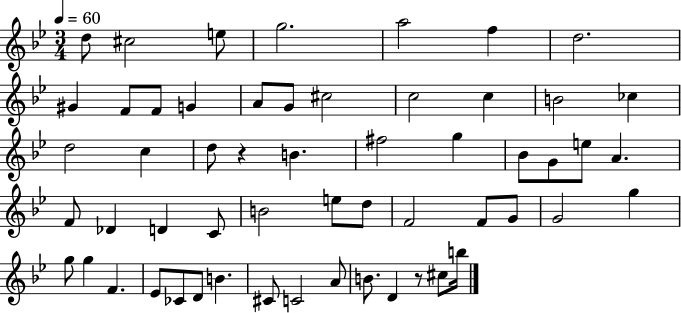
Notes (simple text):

D5/e C#5/h E5/e G5/h. A5/h F5/q D5/h. G#4/q F4/e F4/e G4/q A4/e G4/e C#5/h C5/h C5/q B4/h Cb5/q D5/h C5/q D5/e R/q B4/q. F#5/h G5/q Bb4/e G4/e E5/e A4/q. F4/e Db4/q D4/q C4/e B4/h E5/e D5/e F4/h F4/e G4/e G4/h G5/q G5/e G5/q F4/q. Eb4/e Cb4/e D4/e B4/q. C#4/e C4/h A4/e B4/e. D4/q R/e C#5/e B5/s